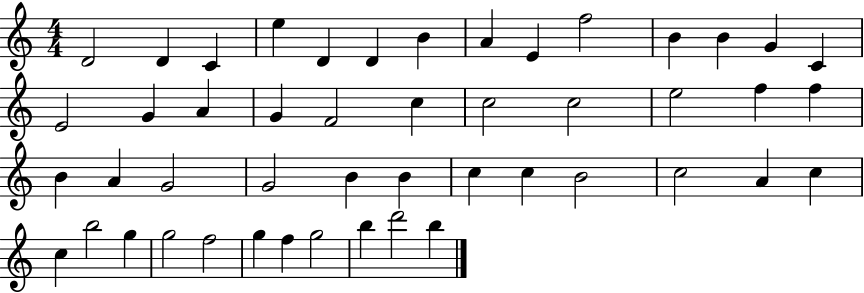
X:1
T:
M:4/4
L:1/8
K:C
D4 D2 C2 | e2 D2 D2 B2 | A2 E2 f4 | B2 B2 G2 C2 |
E4 G2 A2 | G2 F4 c2 | c4 c4 | e4 f2 f2 |
B2 A2 G4 | G4 B2 B2 | c2 c2 B4 | c4 A2 c2 |
c2 b4 g2 | g4 f4 | g2 f2 g4 | b2 d'4 b2 |]